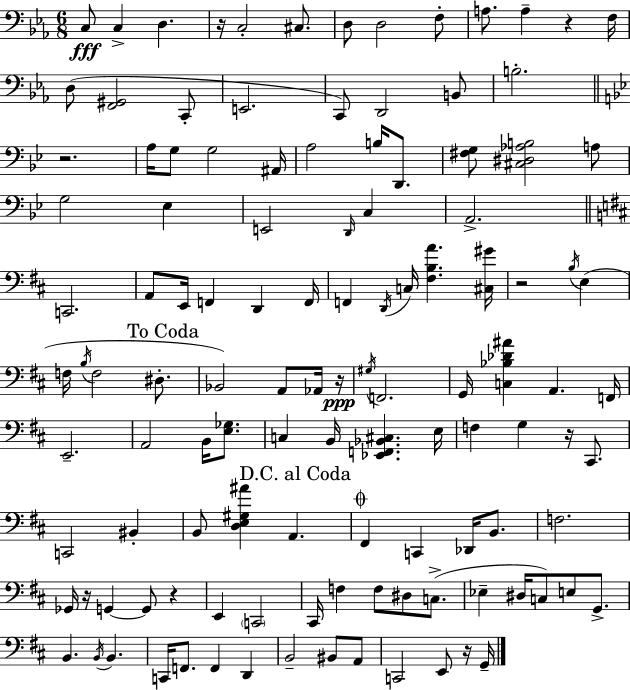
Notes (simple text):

C3/e C3/q D3/q. R/s C3/h C#3/e. D3/e D3/h F3/e A3/e. A3/q R/q F3/s D3/e [F2,G#2]/h C2/e E2/h. C2/e D2/h B2/e B3/h. R/h. A3/s G3/e G3/h A#2/s A3/h B3/s D2/e. [F#3,G3]/e [C#3,D#3,Ab3,B3]/h A3/e G3/h Eb3/q E2/h {D2/s} C3/q A2/h. C2/h. A2/e E2/s F2/q D2/q F2/s F2/q {D2/s} C3/s [F#3,B3,A4]/q. [C#3,G#4]/s R/h {B3/s} E3/q F3/s {B3/s} F3/h D#3/e. Bb2/h A2/e Ab2/s R/s {G#3/s} F2/h. G2/s [C3,Bb3,Db4,A#4]/q A2/q. F2/s E2/h. A2/h B2/s [E3,Gb3]/e. C3/q B2/s [Eb2,F2,Bb2,C#3]/q. E3/s F3/q G3/q R/s C#2/e. C2/h B#2/q B2/e [D3,E3,G#3,A#4]/q A2/q. F#2/q C2/q Db2/s B2/e. F3/h. Gb2/s R/s G2/q G2/e R/q E2/q C2/h C#2/s F3/q F3/e D#3/e C3/e. Eb3/q D#3/s C3/e E3/e G2/e. B2/q. {B2/s} B2/q. C2/s F2/e. F2/q D2/q B2/h B#2/e A2/e C2/h E2/e R/s G2/s